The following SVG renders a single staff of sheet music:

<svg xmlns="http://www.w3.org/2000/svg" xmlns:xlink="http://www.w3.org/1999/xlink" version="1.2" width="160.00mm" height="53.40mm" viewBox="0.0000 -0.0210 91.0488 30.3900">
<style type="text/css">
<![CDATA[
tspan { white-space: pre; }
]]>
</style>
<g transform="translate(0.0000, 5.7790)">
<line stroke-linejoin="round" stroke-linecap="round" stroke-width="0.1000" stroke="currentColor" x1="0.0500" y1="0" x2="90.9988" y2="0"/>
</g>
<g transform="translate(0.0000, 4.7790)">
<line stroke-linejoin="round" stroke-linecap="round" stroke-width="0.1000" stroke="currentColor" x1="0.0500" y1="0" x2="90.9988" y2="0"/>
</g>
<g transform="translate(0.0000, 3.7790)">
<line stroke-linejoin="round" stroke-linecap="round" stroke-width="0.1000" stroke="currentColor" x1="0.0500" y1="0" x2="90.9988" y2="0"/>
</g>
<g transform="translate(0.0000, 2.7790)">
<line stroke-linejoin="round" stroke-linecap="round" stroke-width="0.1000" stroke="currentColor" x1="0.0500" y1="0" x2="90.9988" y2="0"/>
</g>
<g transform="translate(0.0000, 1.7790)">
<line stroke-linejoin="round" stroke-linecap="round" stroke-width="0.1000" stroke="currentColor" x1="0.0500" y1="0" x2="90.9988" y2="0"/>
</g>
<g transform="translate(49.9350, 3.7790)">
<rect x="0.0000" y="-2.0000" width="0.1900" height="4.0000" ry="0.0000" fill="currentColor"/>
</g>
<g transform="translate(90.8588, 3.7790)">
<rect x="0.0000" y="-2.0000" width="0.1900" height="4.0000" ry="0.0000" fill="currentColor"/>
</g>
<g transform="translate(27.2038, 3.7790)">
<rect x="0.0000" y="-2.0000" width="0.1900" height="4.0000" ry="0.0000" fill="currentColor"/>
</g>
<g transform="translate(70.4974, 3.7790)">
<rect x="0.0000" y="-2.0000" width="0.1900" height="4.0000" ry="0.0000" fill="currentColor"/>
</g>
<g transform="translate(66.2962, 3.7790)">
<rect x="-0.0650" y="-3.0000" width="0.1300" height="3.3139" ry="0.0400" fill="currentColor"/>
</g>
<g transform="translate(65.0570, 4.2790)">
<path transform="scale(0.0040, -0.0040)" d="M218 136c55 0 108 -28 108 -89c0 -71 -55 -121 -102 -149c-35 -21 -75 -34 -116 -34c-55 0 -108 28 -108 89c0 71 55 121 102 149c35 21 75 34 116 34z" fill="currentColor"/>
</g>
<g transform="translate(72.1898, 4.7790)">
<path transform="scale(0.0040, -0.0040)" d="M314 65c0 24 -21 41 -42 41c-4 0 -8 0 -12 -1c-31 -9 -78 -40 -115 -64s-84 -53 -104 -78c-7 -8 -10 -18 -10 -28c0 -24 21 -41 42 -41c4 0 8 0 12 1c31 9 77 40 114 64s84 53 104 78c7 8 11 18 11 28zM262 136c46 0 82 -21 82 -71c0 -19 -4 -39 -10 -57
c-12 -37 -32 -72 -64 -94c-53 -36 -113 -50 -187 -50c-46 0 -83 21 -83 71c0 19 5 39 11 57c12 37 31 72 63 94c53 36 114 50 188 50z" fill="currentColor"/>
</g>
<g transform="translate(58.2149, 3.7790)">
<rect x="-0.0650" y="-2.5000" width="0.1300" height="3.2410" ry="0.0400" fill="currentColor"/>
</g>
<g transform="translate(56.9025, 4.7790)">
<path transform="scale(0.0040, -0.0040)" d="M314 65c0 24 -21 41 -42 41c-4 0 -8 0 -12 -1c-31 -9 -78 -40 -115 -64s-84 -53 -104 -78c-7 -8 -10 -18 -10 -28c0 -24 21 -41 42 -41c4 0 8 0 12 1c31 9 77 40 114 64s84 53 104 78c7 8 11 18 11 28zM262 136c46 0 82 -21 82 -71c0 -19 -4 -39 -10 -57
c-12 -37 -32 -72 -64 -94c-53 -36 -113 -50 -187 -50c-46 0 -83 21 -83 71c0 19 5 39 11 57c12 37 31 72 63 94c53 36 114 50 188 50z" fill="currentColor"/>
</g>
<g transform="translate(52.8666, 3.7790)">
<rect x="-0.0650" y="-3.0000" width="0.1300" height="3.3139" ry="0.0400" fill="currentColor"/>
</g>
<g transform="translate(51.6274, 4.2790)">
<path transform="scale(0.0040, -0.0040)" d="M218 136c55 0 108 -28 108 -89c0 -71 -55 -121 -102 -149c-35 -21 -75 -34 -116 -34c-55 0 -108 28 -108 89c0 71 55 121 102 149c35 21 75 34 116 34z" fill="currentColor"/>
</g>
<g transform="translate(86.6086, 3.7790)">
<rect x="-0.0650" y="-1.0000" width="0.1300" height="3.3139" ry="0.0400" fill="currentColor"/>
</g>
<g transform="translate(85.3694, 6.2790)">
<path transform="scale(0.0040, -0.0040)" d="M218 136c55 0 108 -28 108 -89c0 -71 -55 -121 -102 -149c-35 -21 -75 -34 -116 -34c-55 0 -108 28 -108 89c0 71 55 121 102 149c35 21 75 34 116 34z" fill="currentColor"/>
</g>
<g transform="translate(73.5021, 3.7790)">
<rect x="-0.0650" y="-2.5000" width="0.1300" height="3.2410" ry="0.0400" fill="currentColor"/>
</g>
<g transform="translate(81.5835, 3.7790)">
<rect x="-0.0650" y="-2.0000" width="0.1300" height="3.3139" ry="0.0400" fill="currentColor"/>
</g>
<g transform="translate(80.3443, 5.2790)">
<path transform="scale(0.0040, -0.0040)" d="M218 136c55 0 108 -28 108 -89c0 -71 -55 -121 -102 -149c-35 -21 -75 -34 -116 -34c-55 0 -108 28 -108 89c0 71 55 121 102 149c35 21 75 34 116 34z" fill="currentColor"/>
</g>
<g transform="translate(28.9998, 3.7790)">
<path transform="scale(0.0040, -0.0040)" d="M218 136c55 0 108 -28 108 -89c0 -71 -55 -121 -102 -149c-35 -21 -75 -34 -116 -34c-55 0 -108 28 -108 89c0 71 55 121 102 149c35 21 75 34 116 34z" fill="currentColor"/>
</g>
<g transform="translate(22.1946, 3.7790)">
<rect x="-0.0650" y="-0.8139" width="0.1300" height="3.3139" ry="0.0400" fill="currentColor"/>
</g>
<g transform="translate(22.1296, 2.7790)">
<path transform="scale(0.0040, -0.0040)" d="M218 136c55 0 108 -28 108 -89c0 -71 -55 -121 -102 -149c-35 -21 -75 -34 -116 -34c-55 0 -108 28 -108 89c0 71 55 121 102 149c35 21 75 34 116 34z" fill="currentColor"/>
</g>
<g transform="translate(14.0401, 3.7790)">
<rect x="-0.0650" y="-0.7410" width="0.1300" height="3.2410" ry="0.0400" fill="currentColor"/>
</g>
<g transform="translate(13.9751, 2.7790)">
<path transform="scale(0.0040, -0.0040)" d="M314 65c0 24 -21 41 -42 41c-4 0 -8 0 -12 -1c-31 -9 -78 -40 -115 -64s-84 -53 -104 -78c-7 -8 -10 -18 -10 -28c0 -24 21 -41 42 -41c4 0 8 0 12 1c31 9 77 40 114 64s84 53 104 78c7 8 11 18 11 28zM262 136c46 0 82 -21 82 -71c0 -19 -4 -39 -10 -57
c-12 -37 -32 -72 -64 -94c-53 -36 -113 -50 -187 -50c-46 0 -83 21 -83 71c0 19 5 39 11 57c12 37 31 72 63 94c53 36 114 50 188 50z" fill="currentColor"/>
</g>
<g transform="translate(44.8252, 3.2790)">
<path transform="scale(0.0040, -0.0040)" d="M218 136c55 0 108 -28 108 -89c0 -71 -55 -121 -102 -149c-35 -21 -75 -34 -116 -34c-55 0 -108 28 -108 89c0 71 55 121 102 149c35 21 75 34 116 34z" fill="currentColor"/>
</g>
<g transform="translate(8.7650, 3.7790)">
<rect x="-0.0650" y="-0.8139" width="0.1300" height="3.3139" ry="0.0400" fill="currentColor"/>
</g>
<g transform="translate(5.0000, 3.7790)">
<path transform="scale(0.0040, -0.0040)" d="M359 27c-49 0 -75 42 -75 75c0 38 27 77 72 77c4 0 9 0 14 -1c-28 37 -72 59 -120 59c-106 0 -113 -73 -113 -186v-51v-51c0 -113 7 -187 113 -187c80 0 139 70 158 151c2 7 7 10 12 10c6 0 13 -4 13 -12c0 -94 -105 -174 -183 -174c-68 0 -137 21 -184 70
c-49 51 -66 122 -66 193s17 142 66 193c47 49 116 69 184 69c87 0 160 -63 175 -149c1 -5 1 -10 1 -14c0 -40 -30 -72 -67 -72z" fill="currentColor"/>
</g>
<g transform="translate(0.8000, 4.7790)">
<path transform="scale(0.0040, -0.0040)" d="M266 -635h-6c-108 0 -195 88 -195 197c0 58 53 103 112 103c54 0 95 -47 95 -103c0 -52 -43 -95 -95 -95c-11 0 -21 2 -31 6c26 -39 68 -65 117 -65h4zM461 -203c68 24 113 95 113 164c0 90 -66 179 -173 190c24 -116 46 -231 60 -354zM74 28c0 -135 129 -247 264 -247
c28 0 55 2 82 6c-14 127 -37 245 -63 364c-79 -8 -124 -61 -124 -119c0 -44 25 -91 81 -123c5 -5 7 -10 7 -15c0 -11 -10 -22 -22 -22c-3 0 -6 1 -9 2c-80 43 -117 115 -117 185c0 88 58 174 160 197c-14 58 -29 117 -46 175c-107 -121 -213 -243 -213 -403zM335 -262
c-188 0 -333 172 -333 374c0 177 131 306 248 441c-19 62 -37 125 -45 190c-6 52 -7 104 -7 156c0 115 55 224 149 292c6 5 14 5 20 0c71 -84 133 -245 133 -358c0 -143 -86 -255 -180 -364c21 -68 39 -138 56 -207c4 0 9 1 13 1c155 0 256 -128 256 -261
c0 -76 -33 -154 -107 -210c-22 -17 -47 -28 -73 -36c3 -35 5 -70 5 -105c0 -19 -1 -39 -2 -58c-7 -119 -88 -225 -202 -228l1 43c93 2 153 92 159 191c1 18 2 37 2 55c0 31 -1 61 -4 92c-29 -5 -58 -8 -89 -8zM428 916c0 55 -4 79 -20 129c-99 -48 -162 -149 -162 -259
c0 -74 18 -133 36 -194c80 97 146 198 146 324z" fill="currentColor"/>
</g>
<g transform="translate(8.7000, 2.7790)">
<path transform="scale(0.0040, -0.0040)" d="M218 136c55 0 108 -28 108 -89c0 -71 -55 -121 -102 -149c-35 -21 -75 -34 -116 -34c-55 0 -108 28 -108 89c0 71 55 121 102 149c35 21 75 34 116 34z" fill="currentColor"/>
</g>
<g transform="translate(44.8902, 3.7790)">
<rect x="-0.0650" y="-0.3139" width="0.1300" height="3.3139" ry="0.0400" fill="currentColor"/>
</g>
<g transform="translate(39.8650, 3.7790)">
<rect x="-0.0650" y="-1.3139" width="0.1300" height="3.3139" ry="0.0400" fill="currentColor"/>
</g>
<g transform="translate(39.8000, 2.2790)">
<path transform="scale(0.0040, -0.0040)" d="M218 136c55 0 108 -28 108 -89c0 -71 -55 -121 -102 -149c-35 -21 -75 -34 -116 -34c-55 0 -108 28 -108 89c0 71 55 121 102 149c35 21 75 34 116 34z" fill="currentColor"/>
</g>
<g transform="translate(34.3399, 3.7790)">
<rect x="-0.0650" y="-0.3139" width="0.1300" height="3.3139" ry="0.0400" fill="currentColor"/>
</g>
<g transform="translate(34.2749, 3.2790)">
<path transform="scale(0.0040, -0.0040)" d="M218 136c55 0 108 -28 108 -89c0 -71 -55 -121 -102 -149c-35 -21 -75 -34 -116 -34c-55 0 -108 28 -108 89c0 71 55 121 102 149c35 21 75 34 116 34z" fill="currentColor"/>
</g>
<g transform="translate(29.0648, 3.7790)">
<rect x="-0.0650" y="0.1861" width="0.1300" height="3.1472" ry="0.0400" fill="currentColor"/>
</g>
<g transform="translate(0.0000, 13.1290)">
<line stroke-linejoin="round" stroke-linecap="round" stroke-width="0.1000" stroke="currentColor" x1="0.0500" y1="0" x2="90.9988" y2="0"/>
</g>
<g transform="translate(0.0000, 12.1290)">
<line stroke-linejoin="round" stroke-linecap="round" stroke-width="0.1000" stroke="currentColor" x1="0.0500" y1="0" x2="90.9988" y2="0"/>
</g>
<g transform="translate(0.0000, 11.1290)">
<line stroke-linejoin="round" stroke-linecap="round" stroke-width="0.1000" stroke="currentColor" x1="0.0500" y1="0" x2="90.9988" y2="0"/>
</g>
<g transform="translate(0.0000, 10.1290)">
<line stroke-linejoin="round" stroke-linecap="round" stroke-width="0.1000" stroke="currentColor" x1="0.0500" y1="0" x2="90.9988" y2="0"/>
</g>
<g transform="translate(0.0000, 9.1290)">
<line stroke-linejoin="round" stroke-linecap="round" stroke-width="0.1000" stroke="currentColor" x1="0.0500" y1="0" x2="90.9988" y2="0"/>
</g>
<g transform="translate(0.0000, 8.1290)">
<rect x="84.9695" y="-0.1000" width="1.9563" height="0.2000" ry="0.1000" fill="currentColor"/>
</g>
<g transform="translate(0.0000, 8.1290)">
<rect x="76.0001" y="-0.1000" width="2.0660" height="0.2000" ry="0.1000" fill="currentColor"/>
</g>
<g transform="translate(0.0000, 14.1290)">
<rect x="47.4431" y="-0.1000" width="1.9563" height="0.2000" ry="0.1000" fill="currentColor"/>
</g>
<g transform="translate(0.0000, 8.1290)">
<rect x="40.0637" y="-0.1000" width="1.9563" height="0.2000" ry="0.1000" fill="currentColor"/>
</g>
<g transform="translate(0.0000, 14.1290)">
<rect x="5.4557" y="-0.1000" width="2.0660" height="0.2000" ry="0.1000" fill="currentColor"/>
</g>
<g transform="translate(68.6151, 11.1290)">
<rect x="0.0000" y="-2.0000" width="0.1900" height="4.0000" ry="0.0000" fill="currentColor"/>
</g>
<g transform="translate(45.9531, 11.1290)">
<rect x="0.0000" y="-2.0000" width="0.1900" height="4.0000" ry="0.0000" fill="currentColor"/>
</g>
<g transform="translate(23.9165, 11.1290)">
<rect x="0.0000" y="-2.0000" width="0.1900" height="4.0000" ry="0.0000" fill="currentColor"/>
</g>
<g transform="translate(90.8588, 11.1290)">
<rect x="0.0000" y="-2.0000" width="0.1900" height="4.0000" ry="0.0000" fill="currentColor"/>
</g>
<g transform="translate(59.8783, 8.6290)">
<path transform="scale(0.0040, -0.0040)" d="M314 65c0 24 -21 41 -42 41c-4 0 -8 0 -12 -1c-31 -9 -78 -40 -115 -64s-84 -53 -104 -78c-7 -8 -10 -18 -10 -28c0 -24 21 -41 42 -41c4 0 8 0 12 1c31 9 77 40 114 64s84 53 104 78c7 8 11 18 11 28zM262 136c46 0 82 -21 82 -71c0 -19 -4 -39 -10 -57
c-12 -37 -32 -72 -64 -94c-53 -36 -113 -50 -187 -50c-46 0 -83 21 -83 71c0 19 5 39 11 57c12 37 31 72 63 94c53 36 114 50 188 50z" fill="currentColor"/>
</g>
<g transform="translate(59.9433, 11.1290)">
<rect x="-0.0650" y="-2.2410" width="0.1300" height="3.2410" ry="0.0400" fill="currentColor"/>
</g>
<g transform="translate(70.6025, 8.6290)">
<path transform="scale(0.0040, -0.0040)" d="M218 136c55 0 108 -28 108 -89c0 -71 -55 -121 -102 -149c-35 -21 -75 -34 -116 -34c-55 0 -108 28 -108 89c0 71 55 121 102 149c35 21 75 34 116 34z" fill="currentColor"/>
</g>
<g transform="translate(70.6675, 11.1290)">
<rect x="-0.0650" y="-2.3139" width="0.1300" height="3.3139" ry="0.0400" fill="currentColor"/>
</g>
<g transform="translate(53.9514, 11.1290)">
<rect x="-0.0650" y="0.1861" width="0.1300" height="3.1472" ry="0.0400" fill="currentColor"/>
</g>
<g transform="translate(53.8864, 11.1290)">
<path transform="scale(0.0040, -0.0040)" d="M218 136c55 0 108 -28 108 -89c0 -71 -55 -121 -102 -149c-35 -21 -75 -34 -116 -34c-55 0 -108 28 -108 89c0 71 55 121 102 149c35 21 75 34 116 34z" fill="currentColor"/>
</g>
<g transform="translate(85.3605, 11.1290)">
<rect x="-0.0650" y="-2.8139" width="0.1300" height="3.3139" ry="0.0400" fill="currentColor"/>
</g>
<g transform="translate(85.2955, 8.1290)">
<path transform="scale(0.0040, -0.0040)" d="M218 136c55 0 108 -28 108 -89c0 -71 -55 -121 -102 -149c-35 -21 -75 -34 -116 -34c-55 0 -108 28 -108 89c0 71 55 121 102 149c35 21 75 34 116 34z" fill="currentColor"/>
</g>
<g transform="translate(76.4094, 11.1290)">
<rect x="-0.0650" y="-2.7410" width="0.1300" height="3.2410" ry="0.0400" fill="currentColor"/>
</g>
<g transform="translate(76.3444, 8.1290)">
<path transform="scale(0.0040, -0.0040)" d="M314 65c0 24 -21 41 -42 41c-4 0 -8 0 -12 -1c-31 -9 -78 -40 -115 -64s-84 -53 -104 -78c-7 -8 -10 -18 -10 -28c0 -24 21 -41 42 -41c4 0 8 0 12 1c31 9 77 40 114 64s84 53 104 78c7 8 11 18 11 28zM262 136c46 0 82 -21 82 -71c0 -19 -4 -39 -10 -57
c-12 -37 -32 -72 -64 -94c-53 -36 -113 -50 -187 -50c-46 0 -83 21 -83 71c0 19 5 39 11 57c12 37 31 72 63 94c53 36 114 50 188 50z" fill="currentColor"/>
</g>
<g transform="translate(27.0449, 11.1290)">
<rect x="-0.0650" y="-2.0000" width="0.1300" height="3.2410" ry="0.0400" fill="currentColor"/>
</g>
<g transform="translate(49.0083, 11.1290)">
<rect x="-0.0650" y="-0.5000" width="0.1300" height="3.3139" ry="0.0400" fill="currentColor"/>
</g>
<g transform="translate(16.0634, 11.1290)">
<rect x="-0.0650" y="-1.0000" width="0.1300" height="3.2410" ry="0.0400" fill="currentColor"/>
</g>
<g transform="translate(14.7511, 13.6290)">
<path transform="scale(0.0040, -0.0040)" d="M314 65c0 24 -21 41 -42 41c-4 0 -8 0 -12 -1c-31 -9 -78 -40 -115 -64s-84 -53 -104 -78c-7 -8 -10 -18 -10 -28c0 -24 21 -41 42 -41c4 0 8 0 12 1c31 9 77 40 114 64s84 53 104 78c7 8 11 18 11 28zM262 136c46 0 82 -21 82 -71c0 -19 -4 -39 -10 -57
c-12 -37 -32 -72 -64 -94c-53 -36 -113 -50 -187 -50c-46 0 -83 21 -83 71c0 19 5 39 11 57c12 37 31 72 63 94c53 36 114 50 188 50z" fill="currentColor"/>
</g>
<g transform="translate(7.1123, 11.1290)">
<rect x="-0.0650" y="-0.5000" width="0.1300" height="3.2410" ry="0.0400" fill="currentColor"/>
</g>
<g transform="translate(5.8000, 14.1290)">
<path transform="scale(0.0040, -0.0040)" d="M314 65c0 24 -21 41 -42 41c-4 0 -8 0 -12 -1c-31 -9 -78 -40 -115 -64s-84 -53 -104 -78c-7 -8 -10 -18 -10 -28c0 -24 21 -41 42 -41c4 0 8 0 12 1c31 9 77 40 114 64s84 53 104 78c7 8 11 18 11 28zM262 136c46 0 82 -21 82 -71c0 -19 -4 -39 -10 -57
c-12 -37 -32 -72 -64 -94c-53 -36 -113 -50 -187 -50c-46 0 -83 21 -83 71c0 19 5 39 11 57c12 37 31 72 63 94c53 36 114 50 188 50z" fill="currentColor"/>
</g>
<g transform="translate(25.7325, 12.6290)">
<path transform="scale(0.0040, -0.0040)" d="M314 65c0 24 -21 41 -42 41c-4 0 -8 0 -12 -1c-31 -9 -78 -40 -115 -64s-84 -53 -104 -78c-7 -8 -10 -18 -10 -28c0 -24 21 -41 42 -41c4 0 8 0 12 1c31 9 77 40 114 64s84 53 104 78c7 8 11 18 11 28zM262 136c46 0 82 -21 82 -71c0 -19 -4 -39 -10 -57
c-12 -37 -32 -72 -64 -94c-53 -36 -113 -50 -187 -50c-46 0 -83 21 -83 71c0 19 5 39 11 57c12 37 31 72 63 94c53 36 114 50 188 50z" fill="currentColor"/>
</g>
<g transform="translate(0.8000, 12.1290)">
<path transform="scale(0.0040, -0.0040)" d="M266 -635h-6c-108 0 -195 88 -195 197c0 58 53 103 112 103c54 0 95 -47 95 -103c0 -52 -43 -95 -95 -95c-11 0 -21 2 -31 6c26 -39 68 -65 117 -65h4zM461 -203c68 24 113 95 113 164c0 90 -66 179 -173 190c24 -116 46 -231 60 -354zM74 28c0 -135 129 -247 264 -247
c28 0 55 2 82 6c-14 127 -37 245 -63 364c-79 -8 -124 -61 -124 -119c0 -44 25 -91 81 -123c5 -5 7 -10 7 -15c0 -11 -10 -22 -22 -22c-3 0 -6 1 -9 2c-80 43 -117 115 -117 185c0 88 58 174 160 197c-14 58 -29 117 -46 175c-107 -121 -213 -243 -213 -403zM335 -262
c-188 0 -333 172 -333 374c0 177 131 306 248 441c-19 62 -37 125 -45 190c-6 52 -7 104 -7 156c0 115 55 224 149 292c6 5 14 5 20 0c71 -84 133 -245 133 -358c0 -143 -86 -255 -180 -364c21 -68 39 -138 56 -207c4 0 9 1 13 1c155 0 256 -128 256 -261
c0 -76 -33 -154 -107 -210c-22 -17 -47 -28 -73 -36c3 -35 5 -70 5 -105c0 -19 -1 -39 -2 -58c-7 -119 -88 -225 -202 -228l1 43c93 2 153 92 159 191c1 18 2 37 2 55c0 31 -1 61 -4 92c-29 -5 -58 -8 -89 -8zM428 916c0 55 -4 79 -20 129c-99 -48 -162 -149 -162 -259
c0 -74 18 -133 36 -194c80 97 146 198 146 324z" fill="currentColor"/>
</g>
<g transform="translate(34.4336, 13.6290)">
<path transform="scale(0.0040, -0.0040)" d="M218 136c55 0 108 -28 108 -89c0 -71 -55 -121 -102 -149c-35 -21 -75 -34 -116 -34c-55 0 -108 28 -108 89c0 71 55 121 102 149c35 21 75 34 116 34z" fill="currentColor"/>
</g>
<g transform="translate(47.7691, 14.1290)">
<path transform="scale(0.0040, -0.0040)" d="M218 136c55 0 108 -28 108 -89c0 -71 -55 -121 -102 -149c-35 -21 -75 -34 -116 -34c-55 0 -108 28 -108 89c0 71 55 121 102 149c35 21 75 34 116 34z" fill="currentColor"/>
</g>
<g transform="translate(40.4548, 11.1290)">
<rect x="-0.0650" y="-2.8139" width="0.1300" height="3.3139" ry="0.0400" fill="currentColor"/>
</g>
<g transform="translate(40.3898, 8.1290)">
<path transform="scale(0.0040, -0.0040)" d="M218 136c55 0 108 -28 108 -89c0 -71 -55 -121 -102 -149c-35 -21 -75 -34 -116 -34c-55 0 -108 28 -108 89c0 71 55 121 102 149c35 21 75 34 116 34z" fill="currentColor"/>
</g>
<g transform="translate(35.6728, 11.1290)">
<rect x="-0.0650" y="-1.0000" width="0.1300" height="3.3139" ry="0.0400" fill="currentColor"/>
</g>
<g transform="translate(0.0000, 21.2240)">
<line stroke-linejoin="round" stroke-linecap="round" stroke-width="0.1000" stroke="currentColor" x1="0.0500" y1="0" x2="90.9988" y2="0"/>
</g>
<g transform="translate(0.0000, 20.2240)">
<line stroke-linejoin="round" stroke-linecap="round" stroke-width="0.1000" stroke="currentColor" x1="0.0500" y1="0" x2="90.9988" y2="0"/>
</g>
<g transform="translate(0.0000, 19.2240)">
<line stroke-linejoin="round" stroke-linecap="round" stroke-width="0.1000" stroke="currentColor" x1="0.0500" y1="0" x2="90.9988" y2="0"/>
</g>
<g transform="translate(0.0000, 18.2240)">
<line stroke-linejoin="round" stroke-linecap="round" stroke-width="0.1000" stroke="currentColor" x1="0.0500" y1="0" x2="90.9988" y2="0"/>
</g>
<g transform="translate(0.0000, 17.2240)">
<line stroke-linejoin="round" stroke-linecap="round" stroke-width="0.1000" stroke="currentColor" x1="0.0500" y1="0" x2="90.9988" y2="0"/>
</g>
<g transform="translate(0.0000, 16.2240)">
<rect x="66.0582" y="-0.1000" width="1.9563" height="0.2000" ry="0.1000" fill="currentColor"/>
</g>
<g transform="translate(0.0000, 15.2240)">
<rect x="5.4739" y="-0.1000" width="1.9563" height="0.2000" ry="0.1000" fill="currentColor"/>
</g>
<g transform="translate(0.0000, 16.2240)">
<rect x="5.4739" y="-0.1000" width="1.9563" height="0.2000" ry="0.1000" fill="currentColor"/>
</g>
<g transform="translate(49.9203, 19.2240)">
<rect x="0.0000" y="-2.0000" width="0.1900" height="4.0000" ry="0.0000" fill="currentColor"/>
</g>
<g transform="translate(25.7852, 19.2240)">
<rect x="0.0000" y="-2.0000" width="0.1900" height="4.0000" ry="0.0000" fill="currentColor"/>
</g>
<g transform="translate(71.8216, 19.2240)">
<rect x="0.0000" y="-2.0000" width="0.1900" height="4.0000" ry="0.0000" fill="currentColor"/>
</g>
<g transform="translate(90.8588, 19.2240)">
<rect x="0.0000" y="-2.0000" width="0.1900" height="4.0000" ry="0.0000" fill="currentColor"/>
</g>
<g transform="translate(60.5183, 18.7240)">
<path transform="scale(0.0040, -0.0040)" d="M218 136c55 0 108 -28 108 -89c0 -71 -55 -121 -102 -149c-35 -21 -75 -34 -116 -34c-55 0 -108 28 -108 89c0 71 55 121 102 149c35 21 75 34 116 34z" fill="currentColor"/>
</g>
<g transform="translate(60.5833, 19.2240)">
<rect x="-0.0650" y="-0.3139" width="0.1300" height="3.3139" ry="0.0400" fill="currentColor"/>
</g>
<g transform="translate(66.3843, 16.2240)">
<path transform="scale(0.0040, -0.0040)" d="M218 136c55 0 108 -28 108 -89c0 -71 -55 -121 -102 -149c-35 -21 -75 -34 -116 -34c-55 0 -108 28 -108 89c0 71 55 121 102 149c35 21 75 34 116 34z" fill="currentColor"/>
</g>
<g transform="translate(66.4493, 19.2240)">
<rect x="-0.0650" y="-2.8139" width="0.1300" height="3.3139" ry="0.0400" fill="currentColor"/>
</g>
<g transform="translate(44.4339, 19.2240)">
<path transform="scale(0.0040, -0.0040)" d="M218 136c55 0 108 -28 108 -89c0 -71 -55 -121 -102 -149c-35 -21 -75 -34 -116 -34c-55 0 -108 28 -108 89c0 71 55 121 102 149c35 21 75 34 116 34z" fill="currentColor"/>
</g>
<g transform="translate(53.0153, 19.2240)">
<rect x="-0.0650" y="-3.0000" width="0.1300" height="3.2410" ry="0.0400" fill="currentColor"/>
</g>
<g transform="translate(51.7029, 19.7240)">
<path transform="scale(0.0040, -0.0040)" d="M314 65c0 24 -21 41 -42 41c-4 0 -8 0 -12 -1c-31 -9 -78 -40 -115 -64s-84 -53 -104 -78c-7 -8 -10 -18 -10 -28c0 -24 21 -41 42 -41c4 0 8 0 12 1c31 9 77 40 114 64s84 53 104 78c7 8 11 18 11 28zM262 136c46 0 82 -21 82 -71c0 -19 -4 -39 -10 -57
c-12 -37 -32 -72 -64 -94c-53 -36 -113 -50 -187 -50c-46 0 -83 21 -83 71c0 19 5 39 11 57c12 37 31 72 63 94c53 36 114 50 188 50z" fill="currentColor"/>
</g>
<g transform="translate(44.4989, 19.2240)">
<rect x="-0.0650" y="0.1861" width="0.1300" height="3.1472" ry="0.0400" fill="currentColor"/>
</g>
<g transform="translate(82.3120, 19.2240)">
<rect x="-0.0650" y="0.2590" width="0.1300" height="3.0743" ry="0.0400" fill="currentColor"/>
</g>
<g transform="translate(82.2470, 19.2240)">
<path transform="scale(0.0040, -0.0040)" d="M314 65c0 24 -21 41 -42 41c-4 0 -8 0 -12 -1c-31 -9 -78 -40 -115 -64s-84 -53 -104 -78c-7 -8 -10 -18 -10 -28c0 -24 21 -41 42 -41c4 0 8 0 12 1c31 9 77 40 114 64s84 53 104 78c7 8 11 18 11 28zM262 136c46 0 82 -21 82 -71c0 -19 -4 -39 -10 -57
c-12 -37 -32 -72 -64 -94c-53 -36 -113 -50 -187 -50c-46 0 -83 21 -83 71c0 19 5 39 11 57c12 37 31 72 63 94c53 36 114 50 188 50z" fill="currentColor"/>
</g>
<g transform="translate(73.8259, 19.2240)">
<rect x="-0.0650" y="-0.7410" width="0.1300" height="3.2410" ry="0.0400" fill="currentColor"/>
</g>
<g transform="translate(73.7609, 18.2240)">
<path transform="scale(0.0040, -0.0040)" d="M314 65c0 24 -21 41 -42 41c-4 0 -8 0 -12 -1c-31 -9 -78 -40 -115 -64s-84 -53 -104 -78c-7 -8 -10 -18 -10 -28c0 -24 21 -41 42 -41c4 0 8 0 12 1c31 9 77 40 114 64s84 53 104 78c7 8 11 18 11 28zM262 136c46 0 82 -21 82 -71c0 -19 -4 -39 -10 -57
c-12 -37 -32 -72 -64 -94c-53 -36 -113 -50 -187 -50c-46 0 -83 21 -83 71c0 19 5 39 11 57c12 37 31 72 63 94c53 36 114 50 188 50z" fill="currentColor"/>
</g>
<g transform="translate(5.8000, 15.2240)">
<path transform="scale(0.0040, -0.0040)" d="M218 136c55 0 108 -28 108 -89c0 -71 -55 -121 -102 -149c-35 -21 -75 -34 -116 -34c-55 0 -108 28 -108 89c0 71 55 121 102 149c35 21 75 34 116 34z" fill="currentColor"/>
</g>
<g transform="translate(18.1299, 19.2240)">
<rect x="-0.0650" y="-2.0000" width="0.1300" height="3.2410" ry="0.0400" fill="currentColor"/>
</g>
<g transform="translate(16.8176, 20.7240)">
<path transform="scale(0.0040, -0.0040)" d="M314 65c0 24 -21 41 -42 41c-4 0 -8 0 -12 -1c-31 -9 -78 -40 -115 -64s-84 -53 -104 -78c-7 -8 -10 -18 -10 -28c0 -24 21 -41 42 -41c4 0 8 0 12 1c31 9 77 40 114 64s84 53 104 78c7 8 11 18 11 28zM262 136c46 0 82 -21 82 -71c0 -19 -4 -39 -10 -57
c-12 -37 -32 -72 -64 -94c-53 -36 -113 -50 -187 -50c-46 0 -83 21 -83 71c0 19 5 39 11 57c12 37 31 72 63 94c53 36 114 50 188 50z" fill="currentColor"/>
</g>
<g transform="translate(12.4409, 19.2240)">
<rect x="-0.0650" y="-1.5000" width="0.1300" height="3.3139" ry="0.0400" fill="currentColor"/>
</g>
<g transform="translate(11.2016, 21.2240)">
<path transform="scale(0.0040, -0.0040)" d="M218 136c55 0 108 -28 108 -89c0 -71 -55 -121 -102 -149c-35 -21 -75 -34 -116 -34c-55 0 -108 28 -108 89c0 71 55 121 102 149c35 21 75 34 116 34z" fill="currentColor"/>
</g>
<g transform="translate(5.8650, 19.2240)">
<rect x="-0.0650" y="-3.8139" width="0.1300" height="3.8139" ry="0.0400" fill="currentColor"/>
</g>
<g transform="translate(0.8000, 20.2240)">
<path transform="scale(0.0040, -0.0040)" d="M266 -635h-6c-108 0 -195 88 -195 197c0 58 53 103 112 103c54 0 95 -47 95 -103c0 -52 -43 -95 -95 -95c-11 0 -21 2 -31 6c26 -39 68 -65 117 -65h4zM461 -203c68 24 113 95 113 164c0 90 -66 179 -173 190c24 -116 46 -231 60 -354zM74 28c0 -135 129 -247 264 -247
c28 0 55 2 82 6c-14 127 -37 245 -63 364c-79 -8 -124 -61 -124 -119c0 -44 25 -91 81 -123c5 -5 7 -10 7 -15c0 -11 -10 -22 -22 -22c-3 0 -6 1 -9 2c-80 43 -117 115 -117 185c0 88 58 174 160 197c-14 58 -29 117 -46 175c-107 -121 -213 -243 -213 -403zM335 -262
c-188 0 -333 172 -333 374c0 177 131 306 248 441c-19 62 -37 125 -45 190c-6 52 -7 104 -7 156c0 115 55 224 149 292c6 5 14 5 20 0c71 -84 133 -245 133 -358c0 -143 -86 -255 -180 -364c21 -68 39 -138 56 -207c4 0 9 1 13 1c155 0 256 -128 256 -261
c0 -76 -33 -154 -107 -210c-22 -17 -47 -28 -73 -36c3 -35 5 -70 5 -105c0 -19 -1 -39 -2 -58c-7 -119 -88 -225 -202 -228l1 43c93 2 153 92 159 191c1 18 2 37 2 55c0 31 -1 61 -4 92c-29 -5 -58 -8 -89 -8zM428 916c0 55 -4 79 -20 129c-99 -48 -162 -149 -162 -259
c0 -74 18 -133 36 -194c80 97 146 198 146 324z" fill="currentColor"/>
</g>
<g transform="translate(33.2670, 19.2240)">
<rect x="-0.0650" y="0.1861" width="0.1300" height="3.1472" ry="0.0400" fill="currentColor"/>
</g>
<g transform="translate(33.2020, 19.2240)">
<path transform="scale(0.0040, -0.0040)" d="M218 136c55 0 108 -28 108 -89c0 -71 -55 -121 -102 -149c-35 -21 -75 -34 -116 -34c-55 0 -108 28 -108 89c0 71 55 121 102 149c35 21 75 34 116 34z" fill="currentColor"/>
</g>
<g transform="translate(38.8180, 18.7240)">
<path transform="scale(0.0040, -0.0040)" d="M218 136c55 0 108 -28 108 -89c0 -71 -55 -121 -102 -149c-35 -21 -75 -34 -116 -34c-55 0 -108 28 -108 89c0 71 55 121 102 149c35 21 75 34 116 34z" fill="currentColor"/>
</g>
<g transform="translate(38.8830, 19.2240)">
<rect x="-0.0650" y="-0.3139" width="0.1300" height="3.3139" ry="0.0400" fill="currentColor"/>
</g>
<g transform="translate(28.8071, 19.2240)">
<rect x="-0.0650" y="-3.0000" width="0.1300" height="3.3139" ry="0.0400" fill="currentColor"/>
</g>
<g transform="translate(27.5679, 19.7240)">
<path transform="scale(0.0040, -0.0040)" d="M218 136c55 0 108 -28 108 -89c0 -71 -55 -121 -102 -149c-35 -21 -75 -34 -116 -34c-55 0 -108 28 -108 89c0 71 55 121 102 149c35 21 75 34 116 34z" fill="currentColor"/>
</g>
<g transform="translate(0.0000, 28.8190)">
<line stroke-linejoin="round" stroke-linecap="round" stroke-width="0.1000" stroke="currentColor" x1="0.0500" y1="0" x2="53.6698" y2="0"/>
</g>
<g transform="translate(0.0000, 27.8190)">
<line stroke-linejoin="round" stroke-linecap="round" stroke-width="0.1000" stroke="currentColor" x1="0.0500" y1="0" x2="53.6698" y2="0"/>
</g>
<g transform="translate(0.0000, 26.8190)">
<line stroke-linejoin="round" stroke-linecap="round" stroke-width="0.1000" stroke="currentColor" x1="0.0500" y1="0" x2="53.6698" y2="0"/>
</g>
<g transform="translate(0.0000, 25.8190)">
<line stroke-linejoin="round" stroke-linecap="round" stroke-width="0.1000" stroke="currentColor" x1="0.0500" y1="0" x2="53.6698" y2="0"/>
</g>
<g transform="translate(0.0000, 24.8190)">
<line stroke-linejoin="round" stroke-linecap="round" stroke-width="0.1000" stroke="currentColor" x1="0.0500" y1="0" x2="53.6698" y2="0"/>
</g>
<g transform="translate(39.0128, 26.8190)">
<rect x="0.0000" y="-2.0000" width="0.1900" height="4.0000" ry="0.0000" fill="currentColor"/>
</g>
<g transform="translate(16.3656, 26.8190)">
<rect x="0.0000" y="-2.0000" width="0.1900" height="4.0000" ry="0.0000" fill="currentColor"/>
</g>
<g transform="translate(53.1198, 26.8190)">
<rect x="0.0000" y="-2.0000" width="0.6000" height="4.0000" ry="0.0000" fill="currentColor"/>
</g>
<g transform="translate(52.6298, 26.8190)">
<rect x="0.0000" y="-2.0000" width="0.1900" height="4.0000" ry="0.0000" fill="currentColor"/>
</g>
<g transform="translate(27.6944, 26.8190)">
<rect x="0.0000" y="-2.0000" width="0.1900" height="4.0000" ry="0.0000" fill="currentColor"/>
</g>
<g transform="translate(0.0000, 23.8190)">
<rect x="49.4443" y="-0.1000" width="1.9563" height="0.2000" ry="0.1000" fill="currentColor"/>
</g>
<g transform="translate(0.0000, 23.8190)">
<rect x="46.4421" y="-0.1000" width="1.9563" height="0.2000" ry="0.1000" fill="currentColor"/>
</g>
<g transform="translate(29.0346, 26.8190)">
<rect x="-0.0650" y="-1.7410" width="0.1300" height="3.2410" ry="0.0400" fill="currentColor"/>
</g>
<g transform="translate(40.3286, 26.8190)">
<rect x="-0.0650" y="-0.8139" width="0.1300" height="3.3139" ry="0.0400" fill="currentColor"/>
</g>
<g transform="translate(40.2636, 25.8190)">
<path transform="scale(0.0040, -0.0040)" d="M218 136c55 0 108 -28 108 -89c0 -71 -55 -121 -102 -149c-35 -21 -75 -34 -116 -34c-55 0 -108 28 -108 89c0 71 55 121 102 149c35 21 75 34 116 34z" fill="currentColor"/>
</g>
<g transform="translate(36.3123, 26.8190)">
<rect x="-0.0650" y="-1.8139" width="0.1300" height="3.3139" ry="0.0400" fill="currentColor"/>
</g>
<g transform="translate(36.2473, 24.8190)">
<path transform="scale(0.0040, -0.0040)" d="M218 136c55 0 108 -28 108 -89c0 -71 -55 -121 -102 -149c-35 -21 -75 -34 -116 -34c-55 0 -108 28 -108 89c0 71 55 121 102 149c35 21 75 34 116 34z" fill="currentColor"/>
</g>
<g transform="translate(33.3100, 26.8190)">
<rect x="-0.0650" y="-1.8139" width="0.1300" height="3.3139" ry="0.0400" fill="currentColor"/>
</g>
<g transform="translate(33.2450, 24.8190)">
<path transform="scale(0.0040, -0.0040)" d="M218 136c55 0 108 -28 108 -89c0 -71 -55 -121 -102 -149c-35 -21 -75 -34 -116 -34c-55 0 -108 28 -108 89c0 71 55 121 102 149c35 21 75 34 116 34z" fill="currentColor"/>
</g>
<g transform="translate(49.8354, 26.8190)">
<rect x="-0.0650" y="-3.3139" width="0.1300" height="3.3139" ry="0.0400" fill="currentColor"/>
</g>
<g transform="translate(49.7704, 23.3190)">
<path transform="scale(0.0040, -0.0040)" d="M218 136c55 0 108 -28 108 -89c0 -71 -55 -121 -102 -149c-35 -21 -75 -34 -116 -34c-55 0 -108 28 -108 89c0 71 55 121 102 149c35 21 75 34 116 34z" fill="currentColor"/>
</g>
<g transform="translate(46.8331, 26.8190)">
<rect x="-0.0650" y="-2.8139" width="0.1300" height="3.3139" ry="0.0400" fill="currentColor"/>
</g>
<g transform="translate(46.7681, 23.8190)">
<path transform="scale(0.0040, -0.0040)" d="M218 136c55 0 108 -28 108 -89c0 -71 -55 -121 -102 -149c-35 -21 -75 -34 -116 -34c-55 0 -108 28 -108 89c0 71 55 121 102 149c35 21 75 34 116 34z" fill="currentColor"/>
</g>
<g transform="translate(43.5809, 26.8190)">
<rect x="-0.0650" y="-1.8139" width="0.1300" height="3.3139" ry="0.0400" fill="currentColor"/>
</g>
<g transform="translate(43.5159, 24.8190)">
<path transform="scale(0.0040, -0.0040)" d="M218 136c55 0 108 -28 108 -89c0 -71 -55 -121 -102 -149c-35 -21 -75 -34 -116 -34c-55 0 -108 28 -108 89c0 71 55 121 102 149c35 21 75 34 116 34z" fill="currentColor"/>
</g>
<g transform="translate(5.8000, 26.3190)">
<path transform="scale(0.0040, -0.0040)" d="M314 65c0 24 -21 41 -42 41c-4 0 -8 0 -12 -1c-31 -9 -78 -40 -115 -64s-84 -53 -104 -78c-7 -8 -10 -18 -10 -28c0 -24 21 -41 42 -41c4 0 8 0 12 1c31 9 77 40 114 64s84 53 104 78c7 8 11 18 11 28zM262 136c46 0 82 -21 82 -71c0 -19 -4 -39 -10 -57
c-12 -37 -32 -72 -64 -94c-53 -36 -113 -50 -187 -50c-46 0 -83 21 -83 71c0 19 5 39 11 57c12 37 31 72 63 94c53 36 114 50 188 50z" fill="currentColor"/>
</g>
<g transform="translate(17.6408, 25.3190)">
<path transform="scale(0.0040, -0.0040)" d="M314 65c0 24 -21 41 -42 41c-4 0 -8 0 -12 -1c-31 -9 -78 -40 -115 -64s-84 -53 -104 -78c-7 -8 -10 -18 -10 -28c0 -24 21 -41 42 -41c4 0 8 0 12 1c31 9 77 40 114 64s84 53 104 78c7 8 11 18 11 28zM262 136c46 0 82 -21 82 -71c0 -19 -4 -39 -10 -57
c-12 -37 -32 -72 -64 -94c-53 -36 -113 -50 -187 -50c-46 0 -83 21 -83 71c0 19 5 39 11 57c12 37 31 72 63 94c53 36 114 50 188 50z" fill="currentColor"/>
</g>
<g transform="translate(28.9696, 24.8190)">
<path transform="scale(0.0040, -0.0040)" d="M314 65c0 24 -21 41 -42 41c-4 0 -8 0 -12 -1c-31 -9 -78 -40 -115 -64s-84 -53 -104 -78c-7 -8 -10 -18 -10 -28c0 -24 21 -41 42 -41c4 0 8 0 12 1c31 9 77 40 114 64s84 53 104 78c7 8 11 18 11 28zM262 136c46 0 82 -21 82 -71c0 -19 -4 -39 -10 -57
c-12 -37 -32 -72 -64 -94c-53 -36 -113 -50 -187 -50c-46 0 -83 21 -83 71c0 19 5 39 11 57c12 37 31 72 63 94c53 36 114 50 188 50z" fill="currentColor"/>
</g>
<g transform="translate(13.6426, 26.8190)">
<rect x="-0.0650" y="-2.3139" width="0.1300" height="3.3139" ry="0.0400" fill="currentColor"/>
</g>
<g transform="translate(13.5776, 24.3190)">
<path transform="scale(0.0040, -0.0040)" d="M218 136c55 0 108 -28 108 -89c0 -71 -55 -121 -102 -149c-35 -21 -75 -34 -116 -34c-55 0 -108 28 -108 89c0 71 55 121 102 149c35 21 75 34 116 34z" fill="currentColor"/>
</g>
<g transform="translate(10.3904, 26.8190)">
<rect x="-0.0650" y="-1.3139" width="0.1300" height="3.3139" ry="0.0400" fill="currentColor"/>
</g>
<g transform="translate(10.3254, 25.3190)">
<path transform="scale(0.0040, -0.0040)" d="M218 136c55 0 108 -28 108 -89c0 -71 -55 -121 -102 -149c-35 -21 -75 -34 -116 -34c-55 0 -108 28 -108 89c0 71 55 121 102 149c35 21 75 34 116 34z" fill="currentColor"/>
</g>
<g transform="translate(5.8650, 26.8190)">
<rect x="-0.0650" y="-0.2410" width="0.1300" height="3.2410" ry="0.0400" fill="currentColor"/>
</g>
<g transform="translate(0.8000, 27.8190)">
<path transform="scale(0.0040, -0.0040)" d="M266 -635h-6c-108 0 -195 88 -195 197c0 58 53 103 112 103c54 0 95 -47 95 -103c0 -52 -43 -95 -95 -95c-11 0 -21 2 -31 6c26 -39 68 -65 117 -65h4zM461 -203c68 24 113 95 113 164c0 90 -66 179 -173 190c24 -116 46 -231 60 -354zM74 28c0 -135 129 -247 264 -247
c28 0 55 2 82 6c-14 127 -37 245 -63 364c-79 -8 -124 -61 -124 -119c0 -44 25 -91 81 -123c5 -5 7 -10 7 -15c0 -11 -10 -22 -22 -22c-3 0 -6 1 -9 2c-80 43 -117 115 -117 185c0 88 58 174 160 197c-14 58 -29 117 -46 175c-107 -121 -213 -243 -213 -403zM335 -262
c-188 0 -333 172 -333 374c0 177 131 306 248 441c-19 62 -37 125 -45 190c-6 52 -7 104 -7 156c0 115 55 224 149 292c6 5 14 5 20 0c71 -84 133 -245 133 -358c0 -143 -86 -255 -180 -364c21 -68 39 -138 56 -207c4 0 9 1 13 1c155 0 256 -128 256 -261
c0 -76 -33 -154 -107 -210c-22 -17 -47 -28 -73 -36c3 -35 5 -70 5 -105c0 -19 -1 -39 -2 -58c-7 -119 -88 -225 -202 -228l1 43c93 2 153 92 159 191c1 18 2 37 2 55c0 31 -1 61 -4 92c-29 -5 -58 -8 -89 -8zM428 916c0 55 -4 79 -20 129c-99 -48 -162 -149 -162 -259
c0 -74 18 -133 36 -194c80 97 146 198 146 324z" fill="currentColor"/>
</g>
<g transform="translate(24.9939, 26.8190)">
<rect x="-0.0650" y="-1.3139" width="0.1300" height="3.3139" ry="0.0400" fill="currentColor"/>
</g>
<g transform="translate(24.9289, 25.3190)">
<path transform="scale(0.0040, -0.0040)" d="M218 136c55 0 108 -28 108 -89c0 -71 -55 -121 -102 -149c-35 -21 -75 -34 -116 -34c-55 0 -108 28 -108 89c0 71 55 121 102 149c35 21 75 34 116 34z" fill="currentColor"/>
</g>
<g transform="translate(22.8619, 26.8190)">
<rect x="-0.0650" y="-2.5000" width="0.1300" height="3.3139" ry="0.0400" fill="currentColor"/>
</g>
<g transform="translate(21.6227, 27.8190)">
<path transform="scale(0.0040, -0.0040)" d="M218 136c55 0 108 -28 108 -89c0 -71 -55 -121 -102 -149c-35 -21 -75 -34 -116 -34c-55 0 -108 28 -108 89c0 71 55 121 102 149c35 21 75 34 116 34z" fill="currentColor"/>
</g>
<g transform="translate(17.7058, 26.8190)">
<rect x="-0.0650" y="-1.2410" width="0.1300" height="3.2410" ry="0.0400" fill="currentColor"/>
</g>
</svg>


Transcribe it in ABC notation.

X:1
T:
M:C
L:1/8
K:C
d2 d4 d2 | B2 c2 e2 c2 | A2 G4 A2 | G4 F2 D2 |
C4 D4 | F4 D2 a2 | C2 B2 g4 | g2 a4 a2 |
c'2 E2 F4 | A2 B2 c2 B2 | A4 c2 a2 | d4 B4 |
c4 e2 g2 | e4 G2 e2 | f4 f2 f2 | d2 f2 a2 b2 |]